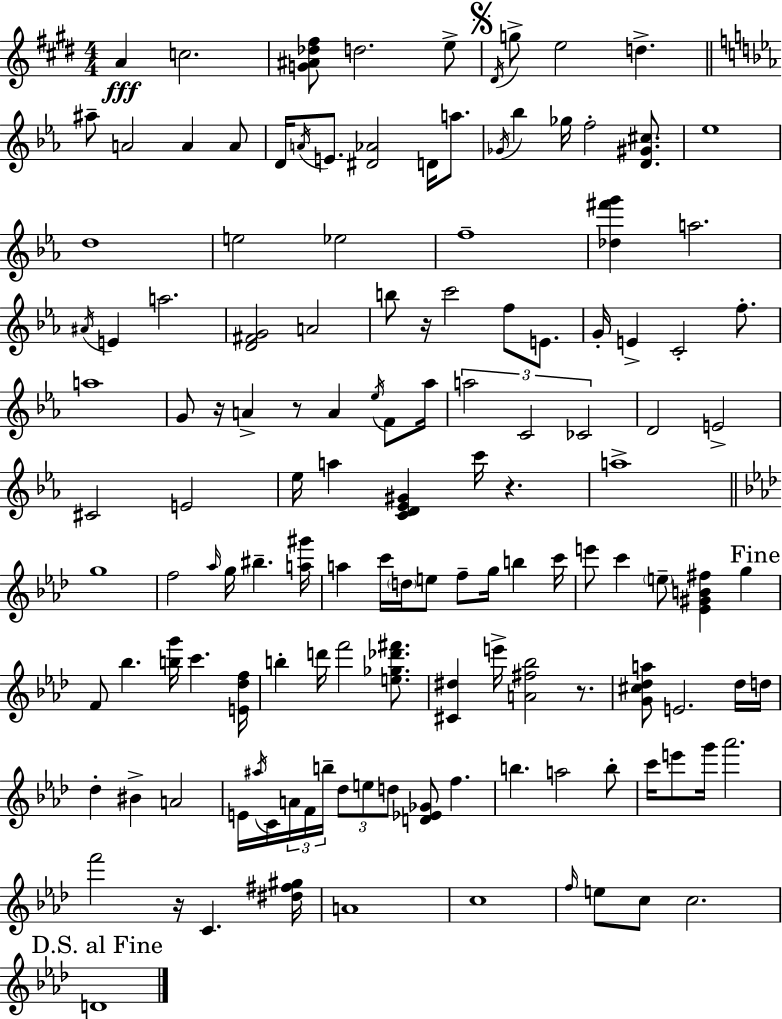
A4/q C5/h. [G4,A#4,Db5,F#5]/e D5/h. E5/e {D#4/s} G5/e E5/h D5/q. A#5/e A4/h A4/q A4/e D4/s {A4/s} E4/e. [D#4,Ab4]/h D4/s A5/e. {Gb4/s} Bb5/q Gb5/s F5/h [D4,G#4,C#5]/e. Eb5/w D5/w E5/h Eb5/h F5/w [Db5,F#6,G6]/q A5/h. {A#4/s} E4/q A5/h. [D4,F#4,G4]/h A4/h B5/e R/s C6/h F5/e E4/e. G4/s E4/q C4/h F5/e. A5/w G4/e R/s A4/q R/e A4/q {Eb5/s} F4/e Ab5/s 3(A5/h C4/h Cb4/h) D4/h E4/h C#4/h E4/h Eb5/s A5/q [C4,D4,Eb4,G#4]/q C6/s R/q. A5/w G5/w F5/h {Ab5/s} G5/s B#5/q. [A5,G#6]/s A5/q C6/s D5/s E5/e F5/e G5/s B5/q C6/s E6/e C6/q E5/e [Eb4,G#4,B4,F#5]/q G5/q F4/e Bb5/q. [B5,G6]/s C6/q. [E4,Db5,F5]/s B5/q D6/s F6/h [E5,Gb5,Db6,F#6]/e. [C#4,D#5]/q E6/s [A4,F#5,Bb5]/h R/e. [G4,C#5,Db5,A5]/e E4/h. Db5/s D5/s Db5/q B#4/q A4/h E4/s {A#5/s} C4/s 3(A4/s F4/s B5/s) 3(Db5/e E5/e D5/e) [D4,Eb4,Gb4]/e F5/q. B5/q. A5/h B5/e C6/s E6/e G6/s Ab6/h. F6/h R/s C4/q. [D#5,F#5,G#5]/s A4/w C5/w {F5/s} E5/e C5/e C5/h. D4/w